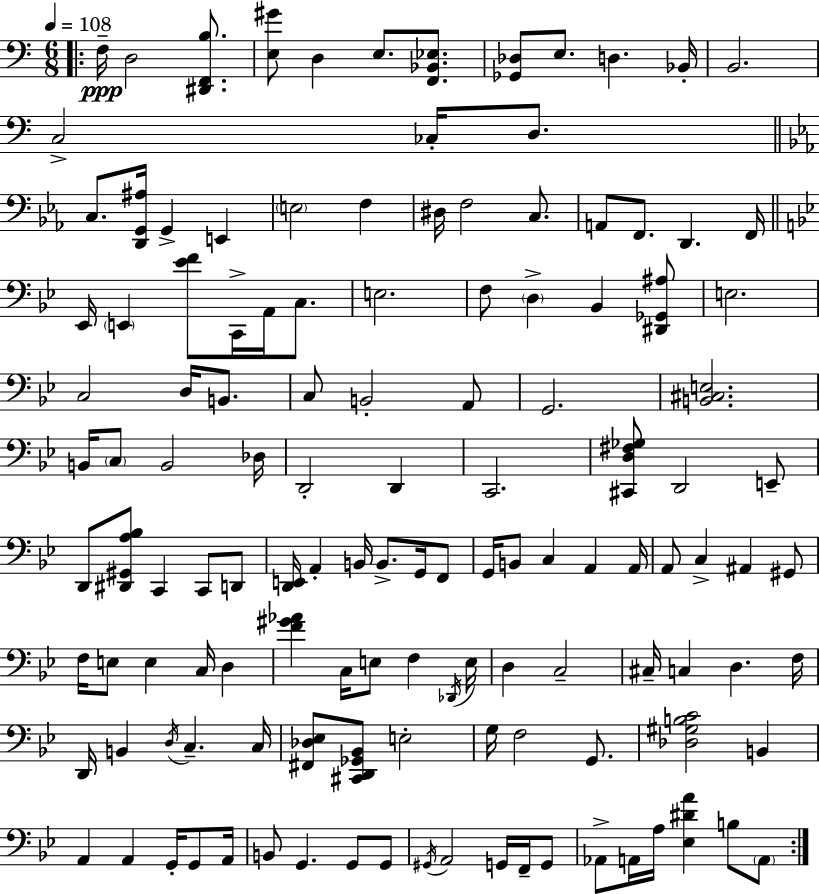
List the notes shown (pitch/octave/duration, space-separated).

F3/s D3/h [D#2,F2,B3]/e. [E3,G#4]/e D3/q E3/e. [F2,Bb2,Eb3]/e. [Gb2,Db3]/e E3/e. D3/q. Bb2/s B2/h. C3/h Cb3/s D3/e. C3/e. [D2,G2,A#3]/s G2/q E2/q E3/h F3/q D#3/s F3/h C3/e. A2/e F2/e. D2/q. F2/s Eb2/s E2/q [Eb4,F4]/e C2/s A2/s C3/e. E3/h. F3/e D3/q Bb2/q [D#2,Gb2,A#3]/e E3/h. C3/h D3/s B2/e. C3/e B2/h A2/e G2/h. [B2,C#3,E3]/h. B2/s C3/e B2/h Db3/s D2/h D2/q C2/h. [C#2,D3,F#3,Gb3]/e D2/h E2/e D2/e [D#2,G#2,A3,Bb3]/e C2/q C2/e D2/e [D2,E2]/s A2/q B2/s B2/e. G2/s F2/e G2/s B2/e C3/q A2/q A2/s A2/e C3/q A#2/q G#2/e F3/s E3/e E3/q C3/s D3/q [F4,G#4,Ab4]/q C3/s E3/e F3/q {Db2/s} E3/s D3/q C3/h C#3/s C3/q D3/q. F3/s D2/s B2/q {D3/s} C3/q. C3/s [F#2,Db3,Eb3]/e [C#2,D2,Gb2,Bb2]/e E3/h G3/s F3/h G2/e. [Db3,G#3,B3,C4]/h B2/q A2/q A2/q G2/s G2/e A2/s B2/e G2/q. G2/e G2/e {G#2/s} A2/h G2/s F2/s G2/e Ab2/e A2/s A3/s [Eb3,D#4,A4]/q B3/e A2/e